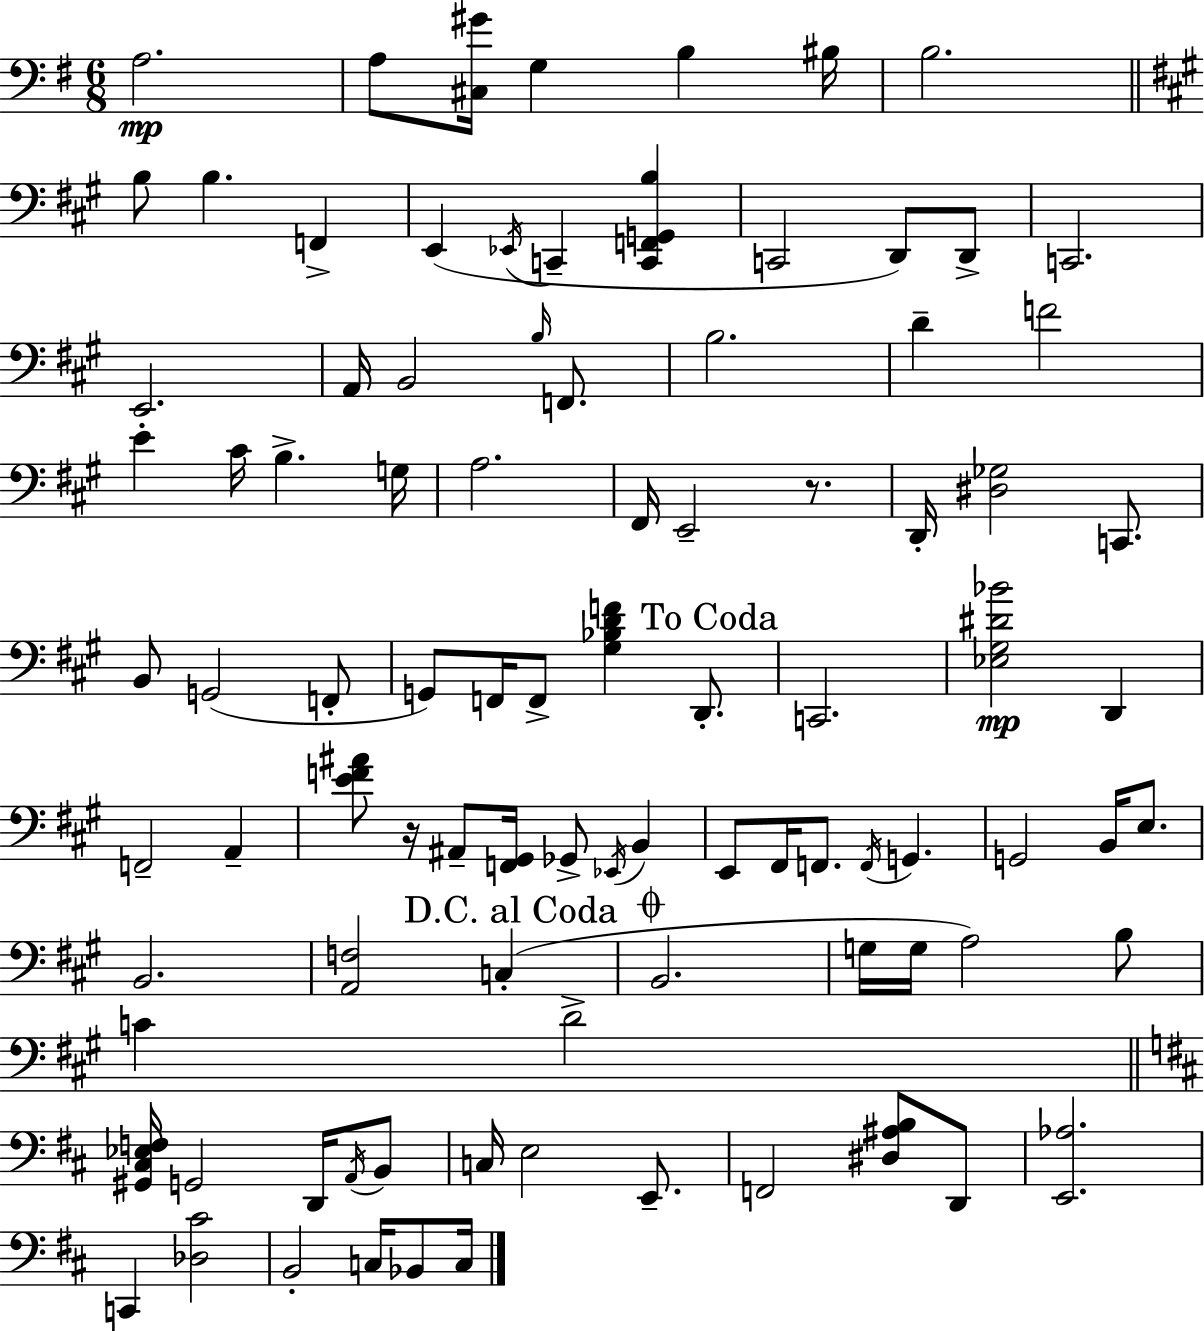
A3/h. A3/e [C#3,G#4]/s G3/q B3/q B#3/s B3/h. B3/e B3/q. F2/q E2/q {Eb2/s} C2/q [C2,F2,G2,B3]/q C2/h D2/e D2/e C2/h. E2/h. A2/s B2/h {B3/s} F2/e. B3/h. D4/q F4/h E4/q C#4/s B3/q. G3/s A3/h. F#2/s E2/h R/e. D2/s [D#3,Gb3]/h C2/e. B2/e G2/h F2/e G2/e F2/s F2/e [G#3,Bb3,D4,F4]/q D2/e. C2/h. [Eb3,G#3,D#4,Bb4]/h D2/q F2/h A2/q [E4,F4,A#4]/e R/s A#2/e [F2,G#2]/s Gb2/e {Eb2/s} B2/q E2/e F#2/s F2/e. {F2/s} G2/q. G2/h B2/s E3/e. B2/h. [A2,F3]/h C3/q B2/h. G3/s G3/s A3/h B3/e C4/q D4/h [G#2,C#3,Eb3,F3]/s G2/h D2/s {A2/s} B2/e C3/s E3/h E2/e. F2/h [D#3,A#3,B3]/e D2/e [E2,Ab3]/h. C2/q [Db3,C#4]/h B2/h C3/s Bb2/e C3/s